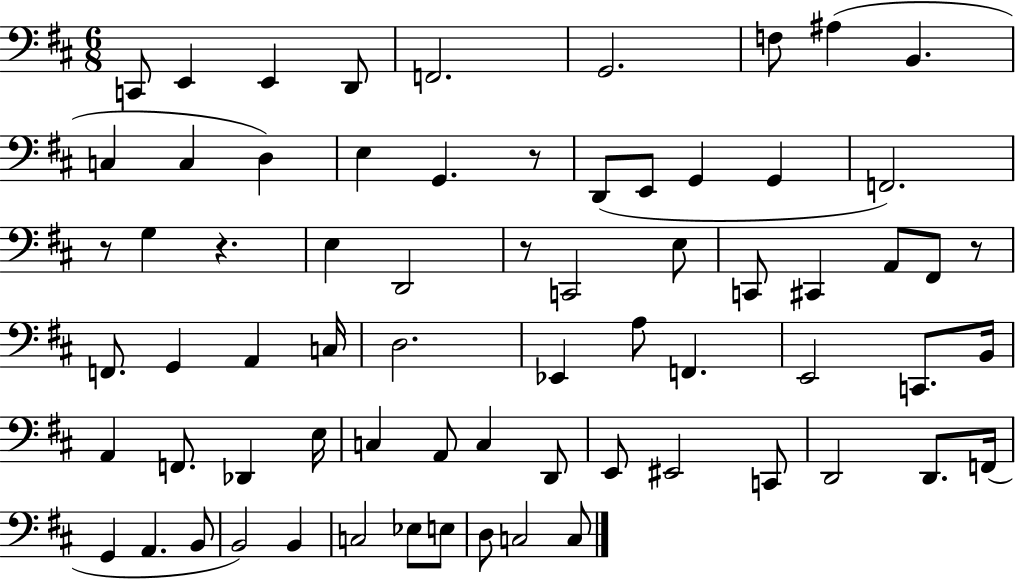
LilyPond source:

{
  \clef bass
  \numericTimeSignature
  \time 6/8
  \key d \major
  c,8 e,4 e,4 d,8 | f,2. | g,2. | f8 ais4( b,4. | \break c4 c4 d4) | e4 g,4. r8 | d,8( e,8 g,4 g,4 | f,2.) | \break r8 g4 r4. | e4 d,2 | r8 c,2 e8 | c,8 cis,4 a,8 fis,8 r8 | \break f,8. g,4 a,4 c16 | d2. | ees,4 a8 f,4. | e,2 c,8. b,16 | \break a,4 f,8. des,4 e16 | c4 a,8 c4 d,8 | e,8 eis,2 c,8 | d,2 d,8. f,16( | \break g,4 a,4. b,8 | b,2) b,4 | c2 ees8 e8 | d8 c2 c8 | \break \bar "|."
}